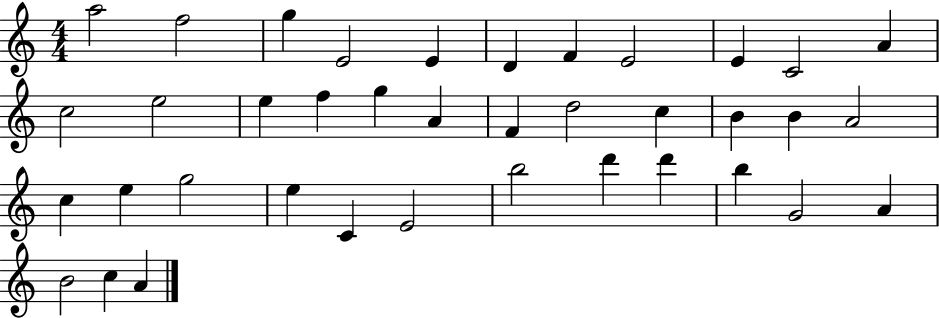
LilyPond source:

{
  \clef treble
  \numericTimeSignature
  \time 4/4
  \key c \major
  a''2 f''2 | g''4 e'2 e'4 | d'4 f'4 e'2 | e'4 c'2 a'4 | \break c''2 e''2 | e''4 f''4 g''4 a'4 | f'4 d''2 c''4 | b'4 b'4 a'2 | \break c''4 e''4 g''2 | e''4 c'4 e'2 | b''2 d'''4 d'''4 | b''4 g'2 a'4 | \break b'2 c''4 a'4 | \bar "|."
}